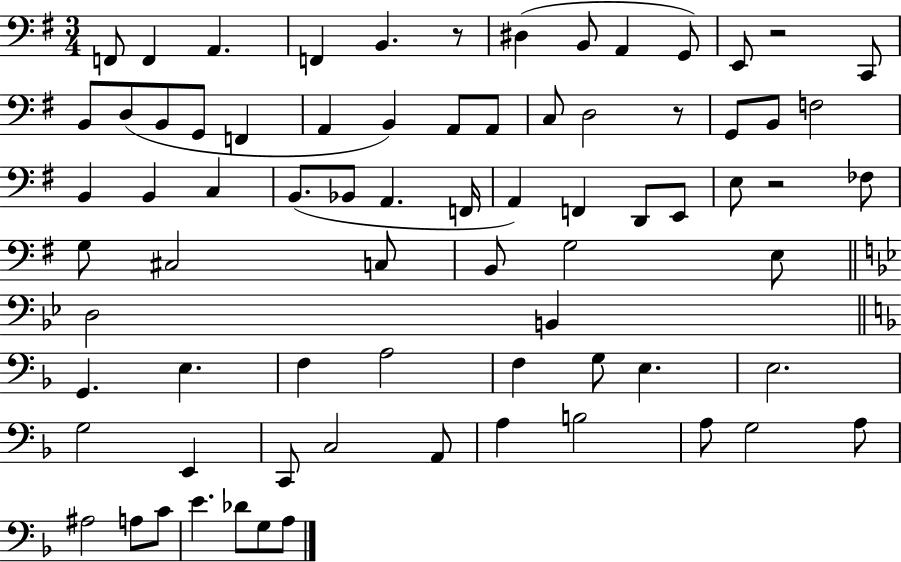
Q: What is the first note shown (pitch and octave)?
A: F2